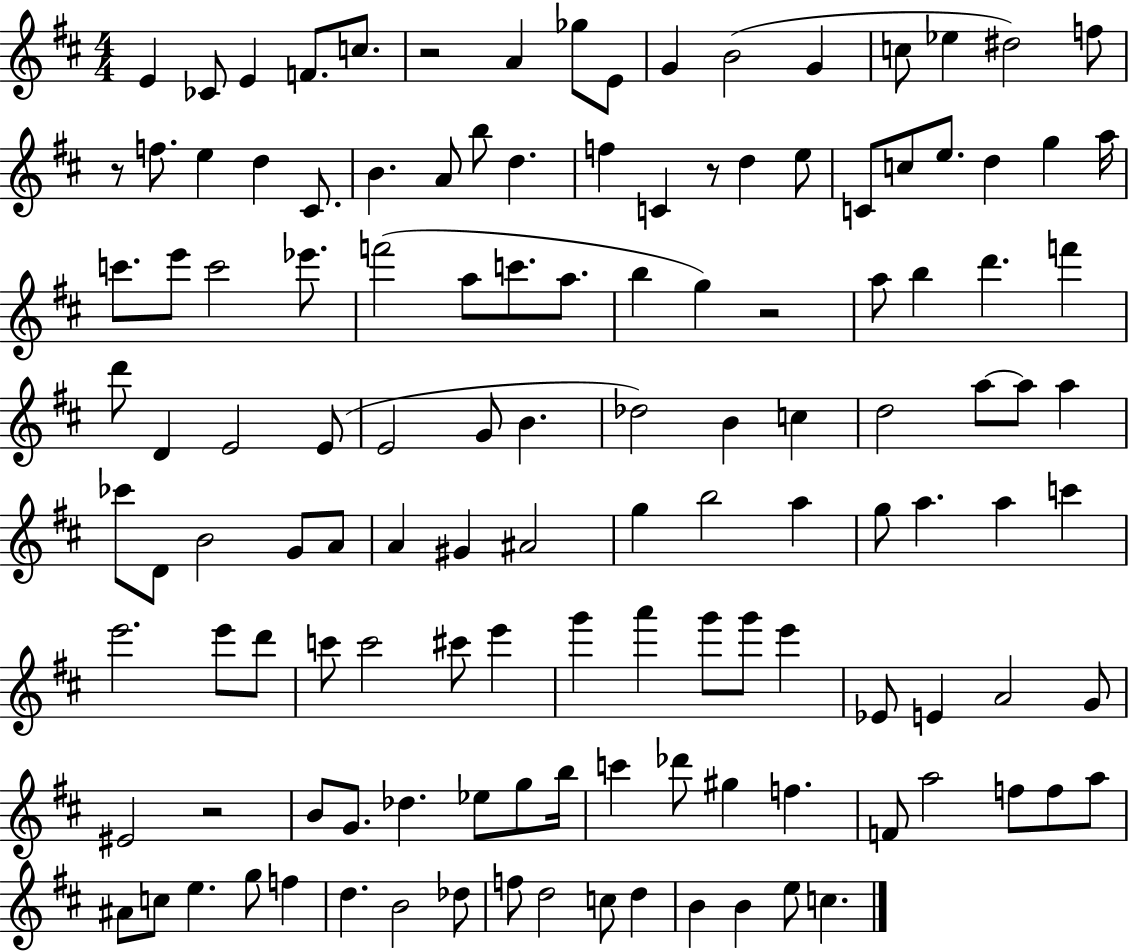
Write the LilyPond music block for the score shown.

{
  \clef treble
  \numericTimeSignature
  \time 4/4
  \key d \major
  e'4 ces'8 e'4 f'8. c''8. | r2 a'4 ges''8 e'8 | g'4 b'2( g'4 | c''8 ees''4 dis''2) f''8 | \break r8 f''8. e''4 d''4 cis'8. | b'4. a'8 b''8 d''4. | f''4 c'4 r8 d''4 e''8 | c'8 c''8 e''8. d''4 g''4 a''16 | \break c'''8. e'''8 c'''2 ees'''8. | f'''2( a''8 c'''8. a''8. | b''4 g''4) r2 | a''8 b''4 d'''4. f'''4 | \break d'''8 d'4 e'2 e'8( | e'2 g'8 b'4. | des''2) b'4 c''4 | d''2 a''8~ a''8 a''4 | \break ces'''8 d'8 b'2 g'8 a'8 | a'4 gis'4 ais'2 | g''4 b''2 a''4 | g''8 a''4. a''4 c'''4 | \break e'''2. e'''8 d'''8 | c'''8 c'''2 cis'''8 e'''4 | g'''4 a'''4 g'''8 g'''8 e'''4 | ees'8 e'4 a'2 g'8 | \break eis'2 r2 | b'8 g'8. des''4. ees''8 g''8 b''16 | c'''4 des'''8 gis''4 f''4. | f'8 a''2 f''8 f''8 a''8 | \break ais'8 c''8 e''4. g''8 f''4 | d''4. b'2 des''8 | f''8 d''2 c''8 d''4 | b'4 b'4 e''8 c''4. | \break \bar "|."
}